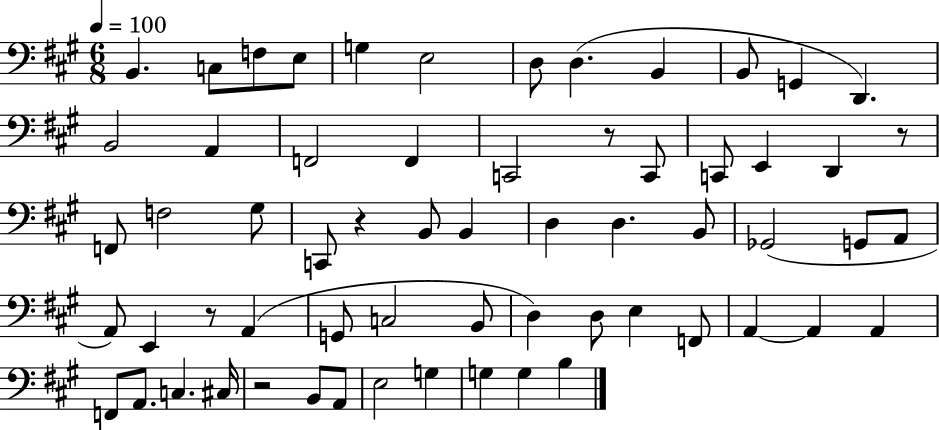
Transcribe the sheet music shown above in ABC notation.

X:1
T:
M:6/8
L:1/8
Q:1/4=100
K:A clef=bass
B,,3 =C, =F, E, | =G,2 E,4 | D, (D,3 B,,2 | B,, =G,,2 D,,3) |
B,,4 A,,2 | =F,,4 =F,,2 | =C,,4 z =C,, | =C,, E,,2 D,,2 z |
=F,, =F,4 G, | =C,, z2 B,, B,,2 | D,2 D,3 B,, | (_G,,4 =G,, A,, |
A,,) E,,2 z (A,,2 | =G,, =C,4 B,, | D,2) D, E,2 =F,, | A,,2- A,,2 A,,2 |
=F,, A,,3/2 =C,3 ^C,/2 | z4 B,, A,, | E,4 =G,2 | =G,2 =G,2 B,2 |]